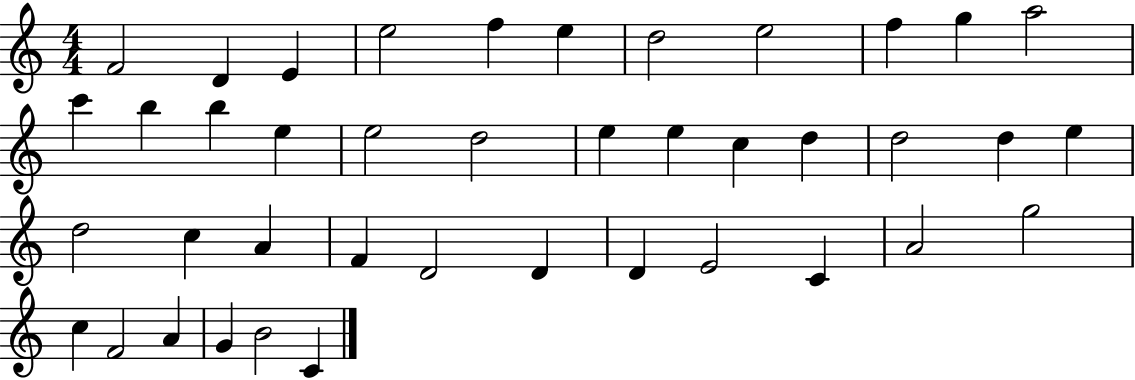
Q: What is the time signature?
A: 4/4